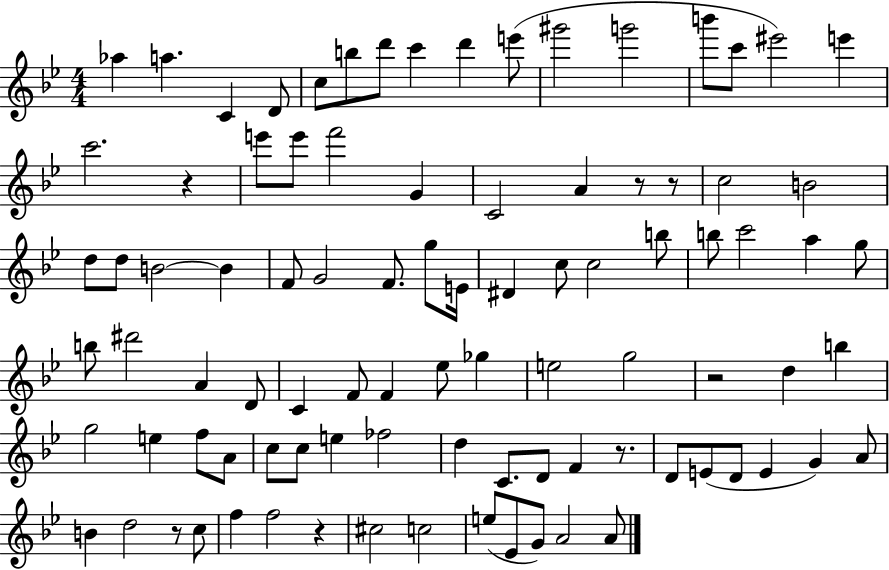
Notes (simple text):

Ab5/q A5/q. C4/q D4/e C5/e B5/e D6/e C6/q D6/q E6/e G#6/h G6/h B6/e C6/e E#6/h E6/q C6/h. R/q E6/e E6/e F6/h G4/q C4/h A4/q R/e R/e C5/h B4/h D5/e D5/e B4/h B4/q F4/e G4/h F4/e. G5/e E4/s D#4/q C5/e C5/h B5/e B5/e C6/h A5/q G5/e B5/e D#6/h A4/q D4/e C4/q F4/e F4/q Eb5/e Gb5/q E5/h G5/h R/h D5/q B5/q G5/h E5/q F5/e A4/e C5/e C5/e E5/q Fb5/h D5/q C4/e. D4/e F4/q R/e. D4/e E4/e D4/e E4/q G4/q A4/e B4/q D5/h R/e C5/e F5/q F5/h R/q C#5/h C5/h E5/e Eb4/e G4/e A4/h A4/e